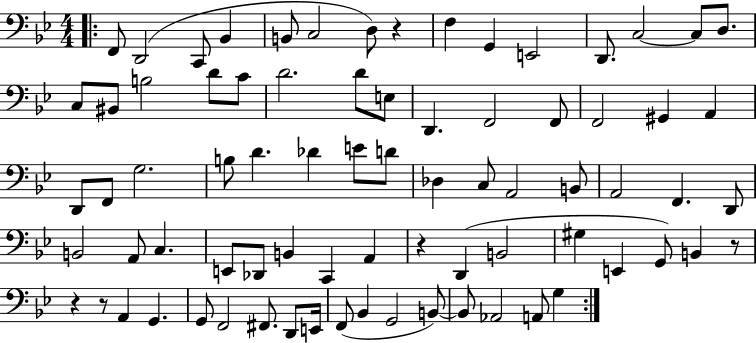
{
  \clef bass
  \numericTimeSignature
  \time 4/4
  \key bes \major
  \repeat volta 2 { \bar ".|:" f,8 d,2( c,8 bes,4 | b,8 c2 d8) r4 | f4 g,4 e,2 | d,8. c2~ c8 d8. | \break c8 bis,8 b2 d'8 c'8 | d'2. d'8 e8 | d,4. f,2 f,8 | f,2 gis,4 a,4 | \break d,8 f,8 g2. | b8 d'4. des'4 e'8 d'8 | des4 c8 a,2 b,8 | a,2 f,4. d,8 | \break b,2 a,8 c4. | e,8 des,8 b,4 c,4 a,4 | r4 d,4( b,2 | gis4 e,4 g,8) b,4 r8 | \break r4 r8 a,4 g,4. | g,8 f,2 fis,8. d,8 e,16 | f,8( bes,4 g,2 b,8~) | b,8 aes,2 a,8 g4 | \break }
}